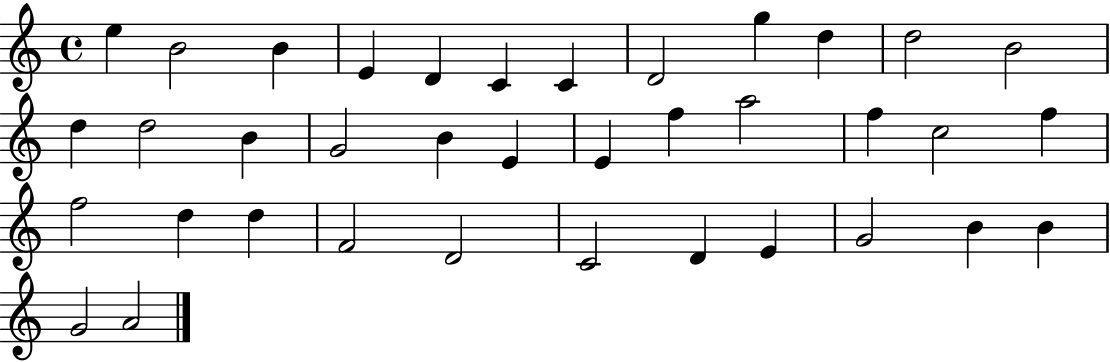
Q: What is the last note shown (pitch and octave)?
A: A4